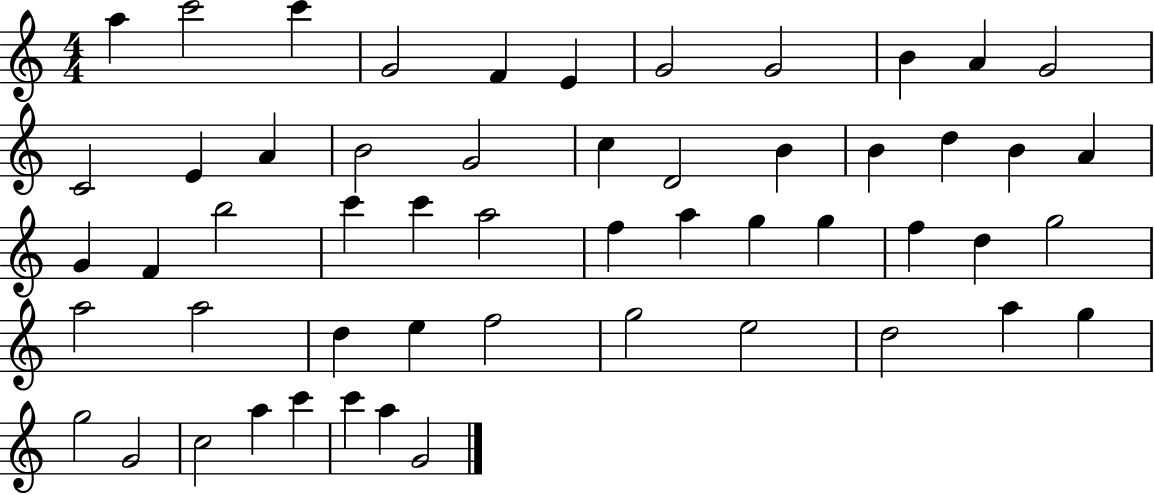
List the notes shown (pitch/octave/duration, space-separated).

A5/q C6/h C6/q G4/h F4/q E4/q G4/h G4/h B4/q A4/q G4/h C4/h E4/q A4/q B4/h G4/h C5/q D4/h B4/q B4/q D5/q B4/q A4/q G4/q F4/q B5/h C6/q C6/q A5/h F5/q A5/q G5/q G5/q F5/q D5/q G5/h A5/h A5/h D5/q E5/q F5/h G5/h E5/h D5/h A5/q G5/q G5/h G4/h C5/h A5/q C6/q C6/q A5/q G4/h